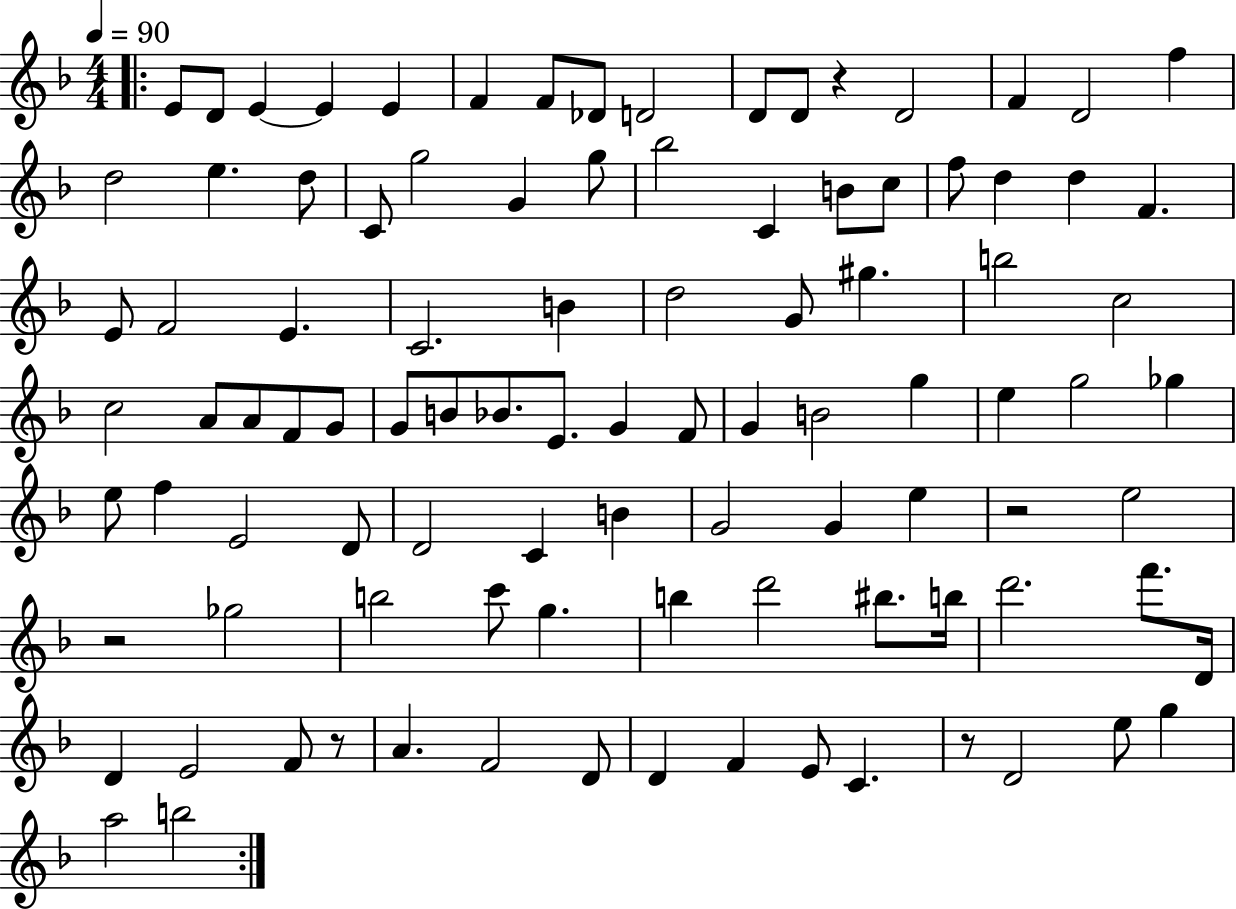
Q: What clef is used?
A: treble